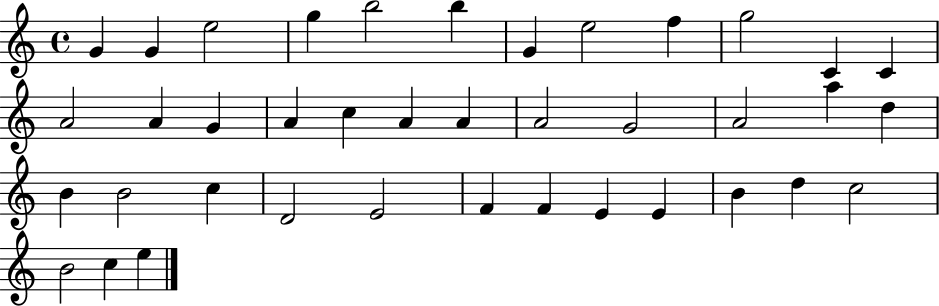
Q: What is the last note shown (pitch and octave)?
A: E5